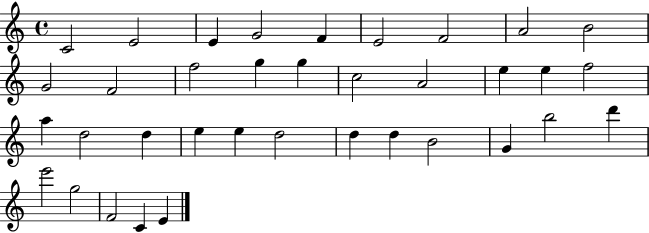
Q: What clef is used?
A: treble